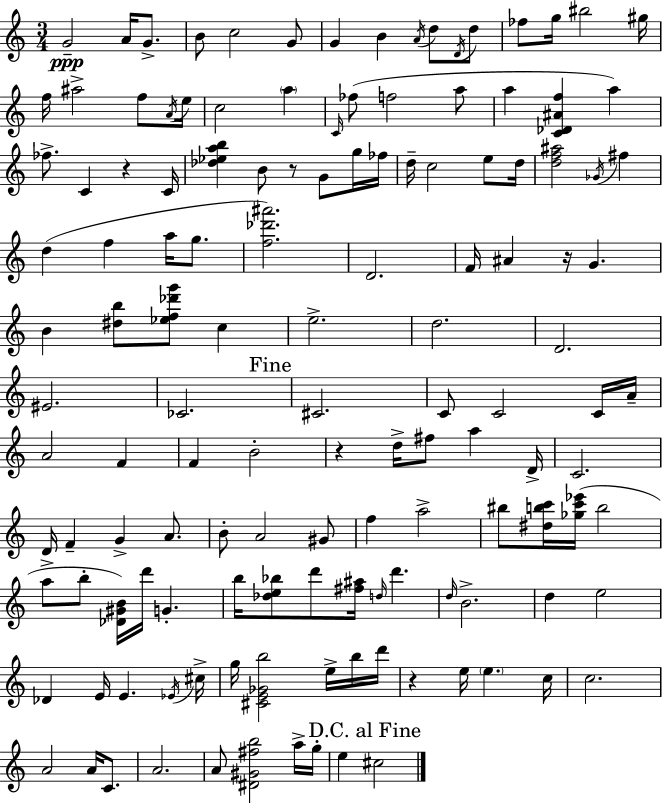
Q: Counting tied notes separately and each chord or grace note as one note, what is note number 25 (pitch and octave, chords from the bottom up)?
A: Fb5